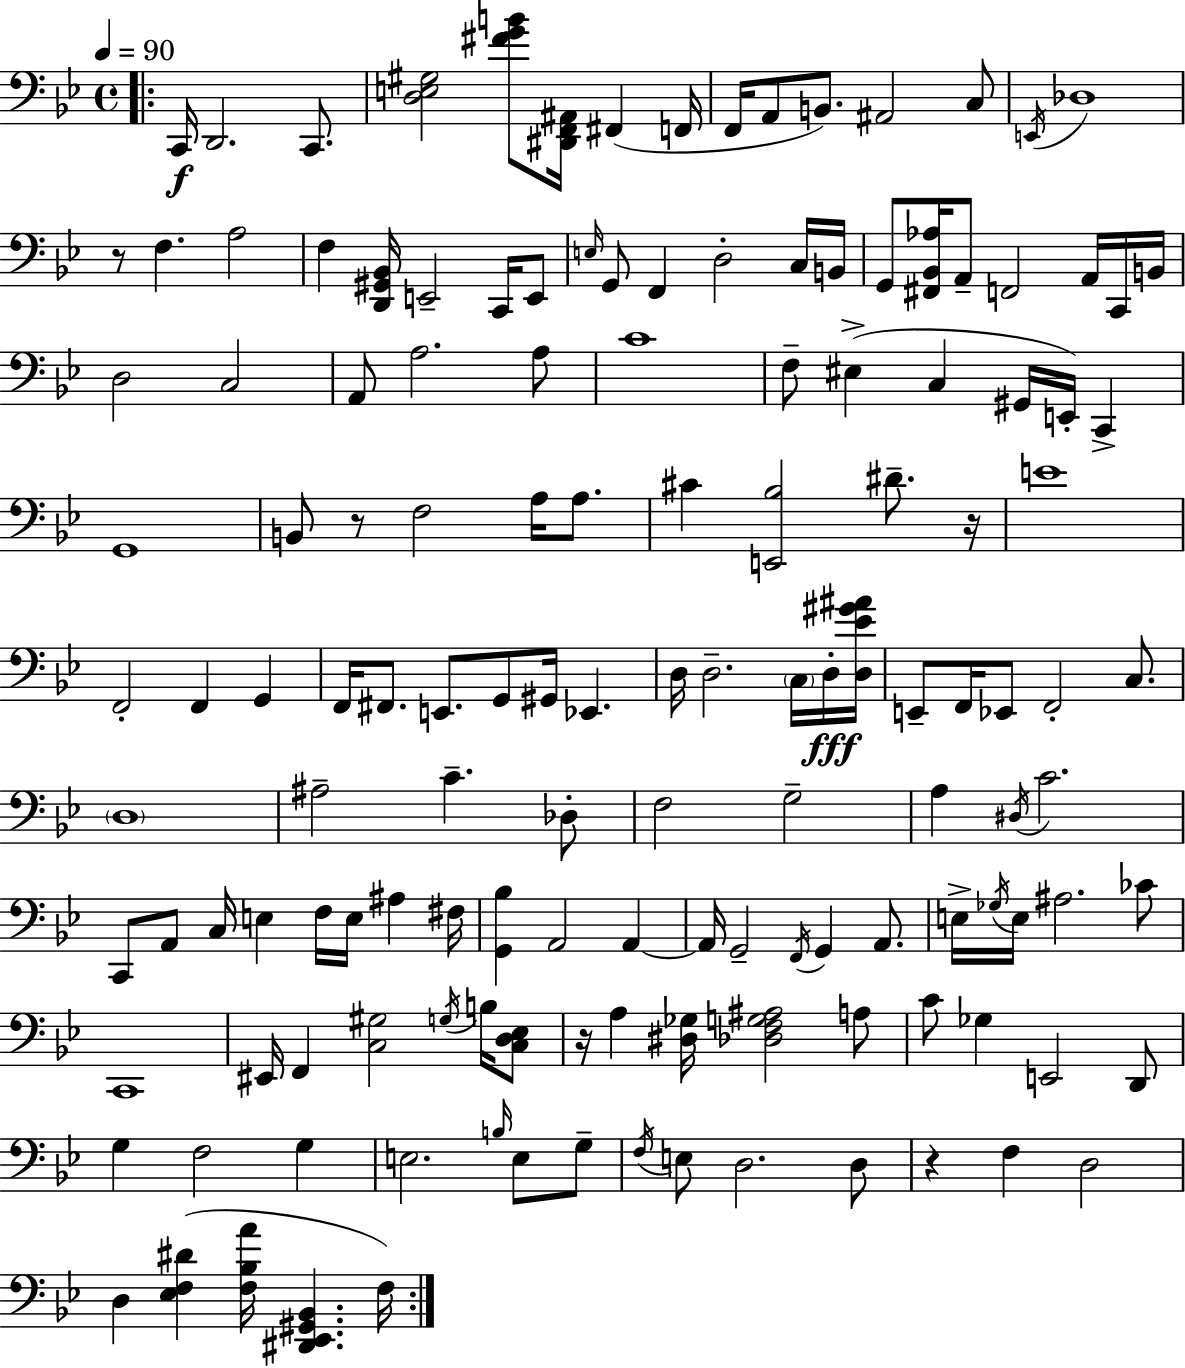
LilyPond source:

{
  \clef bass
  \time 4/4
  \defaultTimeSignature
  \key bes \major
  \tempo 4 = 90
  \repeat volta 2 { \bar ".|:" c,16\f d,2. c,8. | <d e gis>2 <fis' g' b'>8 <dis, f, ais,>16 fis,4( f,16 | f,16 a,8 b,8.) ais,2 c8 | \acciaccatura { e,16 } des1 | \break r8 f4. a2 | f4 <d, gis, bes,>16 e,2-- c,16 e,8 | \grace { e16 } g,8 f,4 d2-. c16 b,16 | g,8 <fis, bes, aes>16 a,8-- f,2 a,16 c,16 b,16 | \break d2 c2 | a,8 a2. a8 | c'1 | f8-- eis4->( c4 gis,16 e,16-.) c,4-> | \break g,1 | b,8 r8 f2 a16 a8. | cis'4 <e, bes>2 dis'8.-- r16 | e'1 | \break f,2-. f,4 g,4 | f,16 fis,8. e,8. g,8 gis,16 ees,4. | d16 d2.-- \parenthesize c16 d16-.\fff <d ees' gis' ais'>16 | e,8-- f,16 ees,8 f,2-. c8. | \break \parenthesize d1 | ais2-- c'4.-- des8-. | f2 g2-- | a4 \acciaccatura { dis16 } c'2. | \break c,8 a,8 c16 e4 f16 e16 ais4 fis16 | <g, bes>4 a,2 a,4~ | a,16 g,2-- \acciaccatura { f,16 } g,4 a,8. | e16-> \acciaccatura { ges16 } e16 ais2. ces'8 | \break c,1 | eis,16 f,4 <c gis>2 \acciaccatura { g16 } b16 <c d ees>8 | r16 a4 <dis ges>16 <des f g ais>2 a8 | c'8 ges4 e,2 d,8 | \break g4 f2 g4 | e2. \grace { b16 } e8 g8-- | \acciaccatura { f16 } e8 d2. d8 | r4 f4 d2 | \break d4 <ees f dis'>4( <f bes a'>16 <dis, ees, gis, bes,>4. f16) | }
}